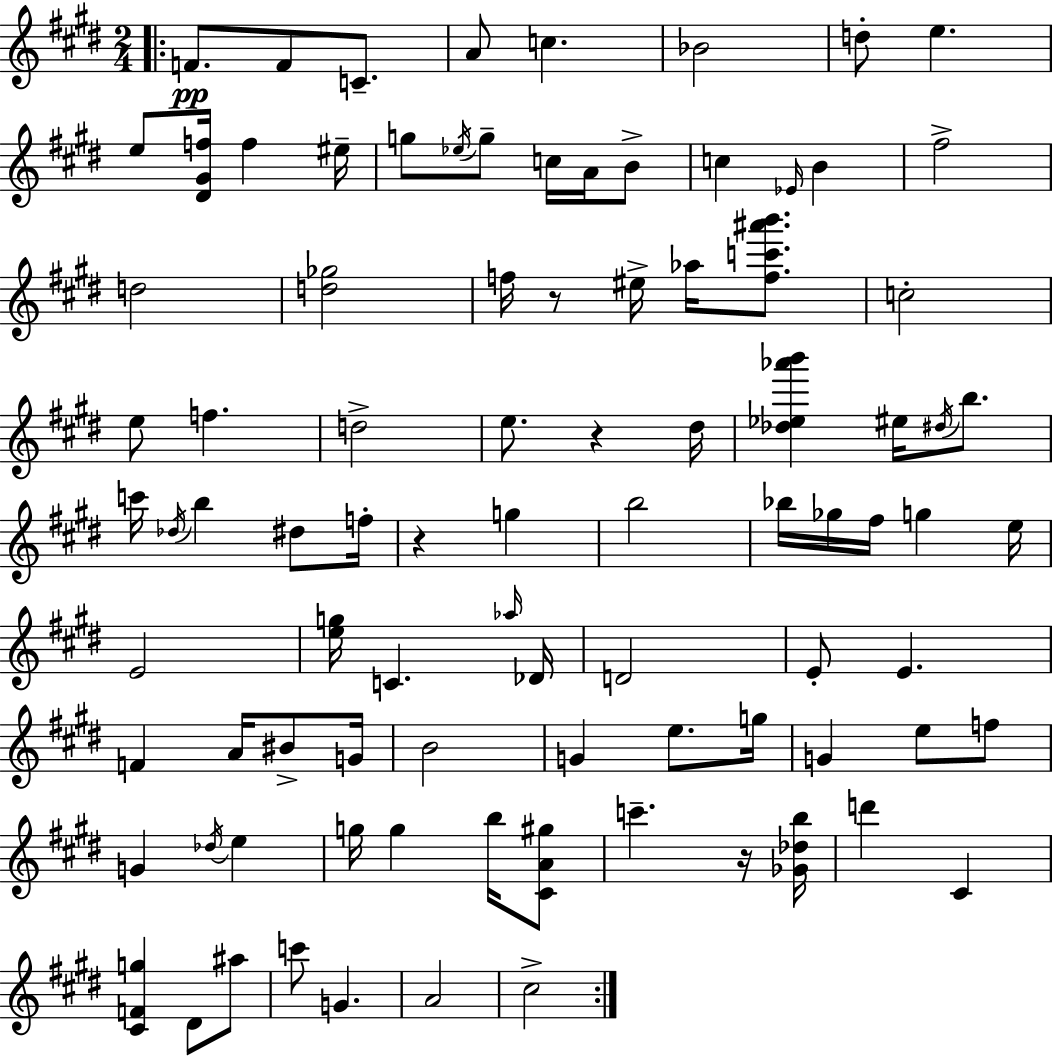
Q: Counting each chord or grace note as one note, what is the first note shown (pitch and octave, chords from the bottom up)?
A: F4